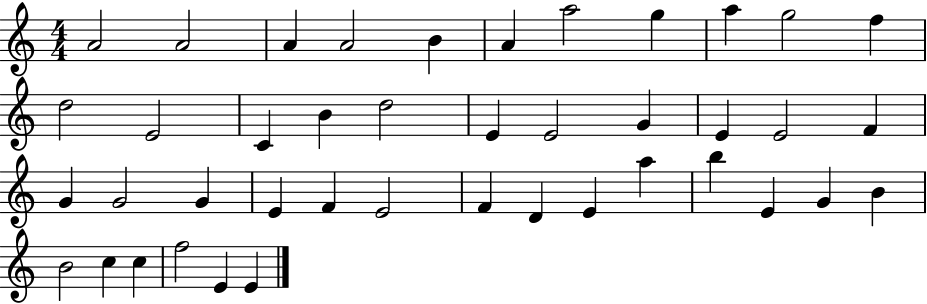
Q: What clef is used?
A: treble